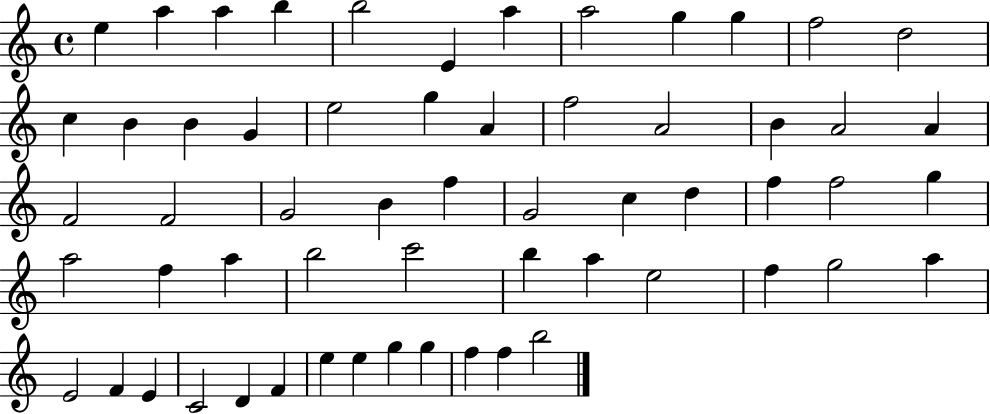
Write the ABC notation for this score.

X:1
T:
M:C
L:1/8
K:C
e2 a2 a2 b2 | b4 E2 a2 | a4 g2 g2 | f4 d4 |
c2 B2 B2 G2 | e4 g2 A2 | f4 A4 | B2 A4 A2 |
F4 F4 | G4 B2 f2 | G4 c2 d2 | f2 f4 g2 |
a4 f2 a2 | b4 c'4 | b2 a2 e4 | f2 g4 a2 |
E4 F2 E2 | C4 D2 F2 | e2 e2 g2 g2 | f2 f2 b4 |]